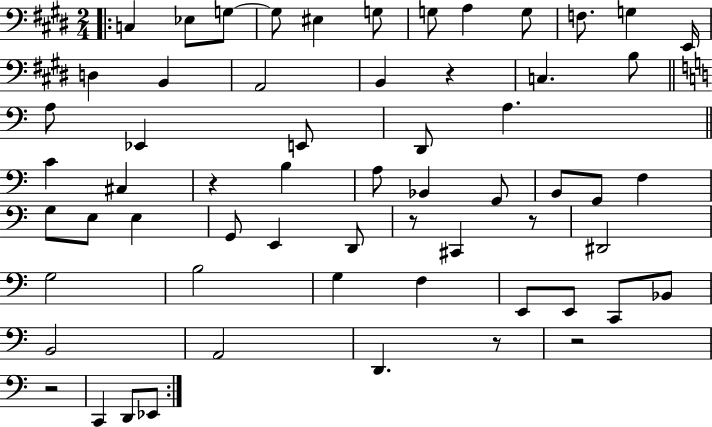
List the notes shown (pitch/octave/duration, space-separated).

C3/q Eb3/e G3/e G3/e E#3/q G3/e G3/e A3/q G3/e F3/e. G3/q E2/s D3/q B2/q A2/h B2/q R/q C3/q. B3/e A3/e Eb2/q E2/e D2/e A3/q. C4/q C#3/q R/q B3/q A3/e Bb2/q G2/e B2/e G2/e F3/q G3/e E3/e E3/q G2/e E2/q D2/e R/e C#2/q R/e D#2/h G3/h B3/h G3/q F3/q E2/e E2/e C2/e Bb2/e B2/h A2/h D2/q. R/e R/h R/h C2/q D2/e Eb2/e